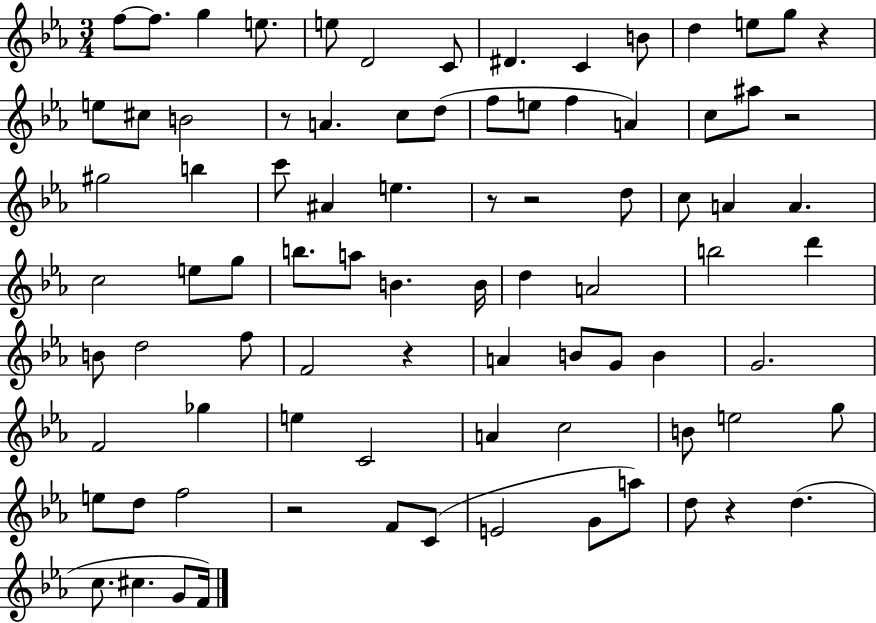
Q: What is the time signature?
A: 3/4